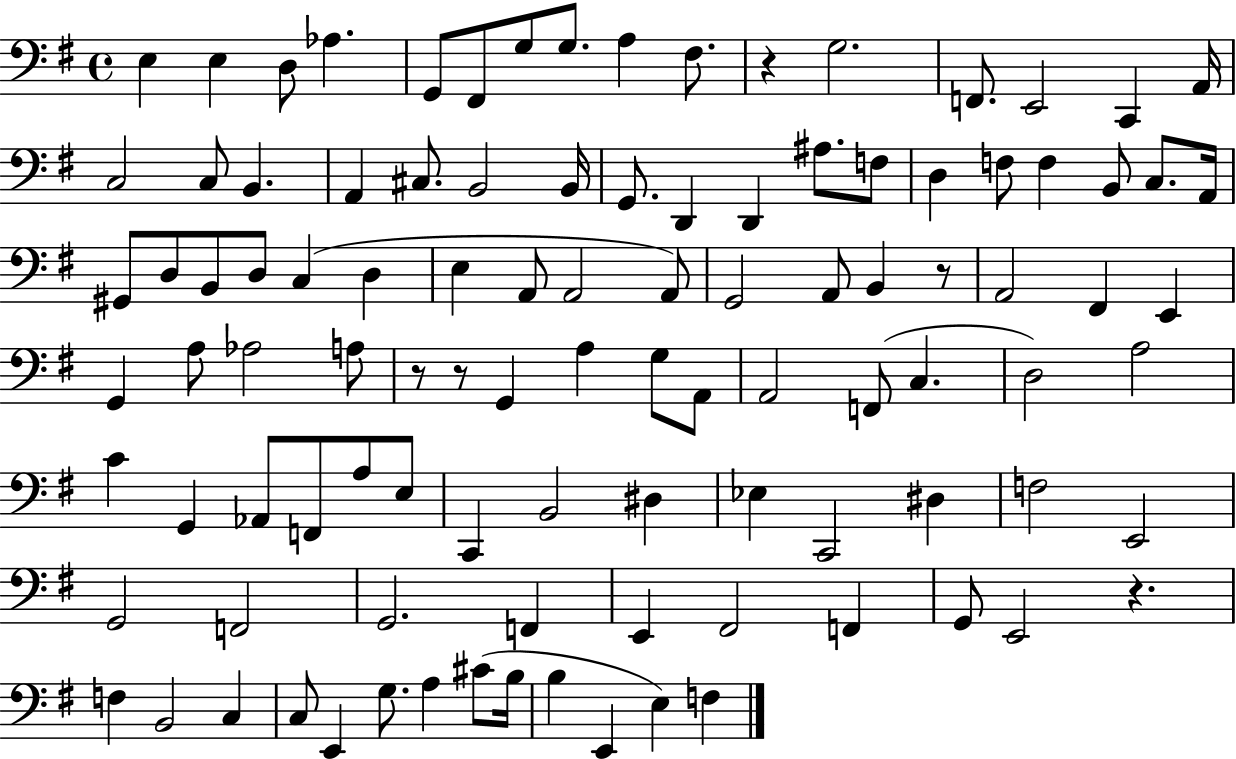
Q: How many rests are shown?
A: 5